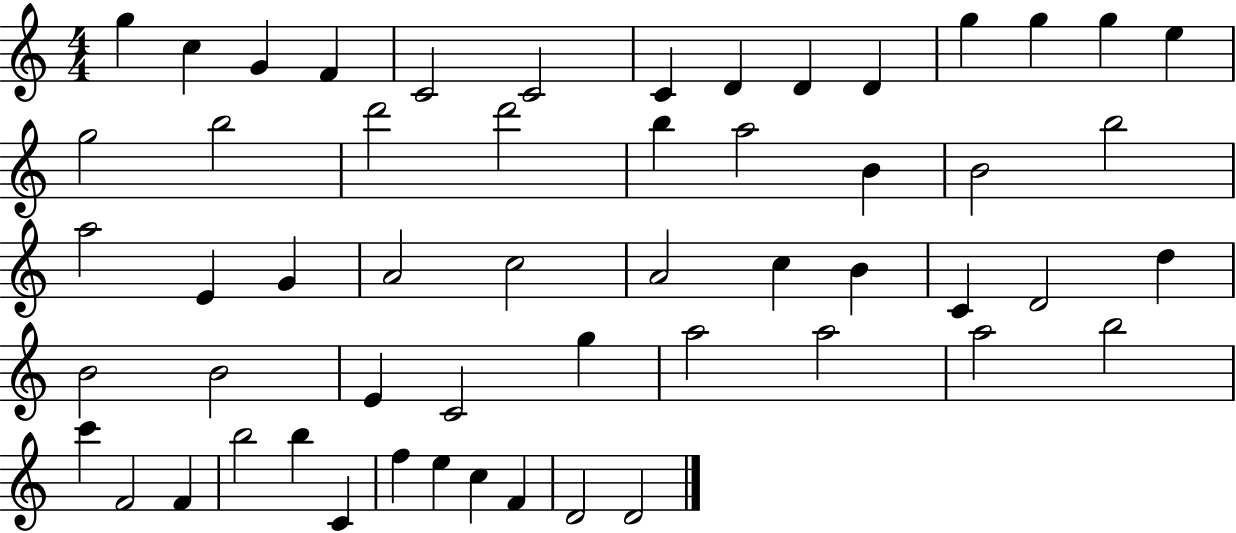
{
  \clef treble
  \numericTimeSignature
  \time 4/4
  \key c \major
  g''4 c''4 g'4 f'4 | c'2 c'2 | c'4 d'4 d'4 d'4 | g''4 g''4 g''4 e''4 | \break g''2 b''2 | d'''2 d'''2 | b''4 a''2 b'4 | b'2 b''2 | \break a''2 e'4 g'4 | a'2 c''2 | a'2 c''4 b'4 | c'4 d'2 d''4 | \break b'2 b'2 | e'4 c'2 g''4 | a''2 a''2 | a''2 b''2 | \break c'''4 f'2 f'4 | b''2 b''4 c'4 | f''4 e''4 c''4 f'4 | d'2 d'2 | \break \bar "|."
}